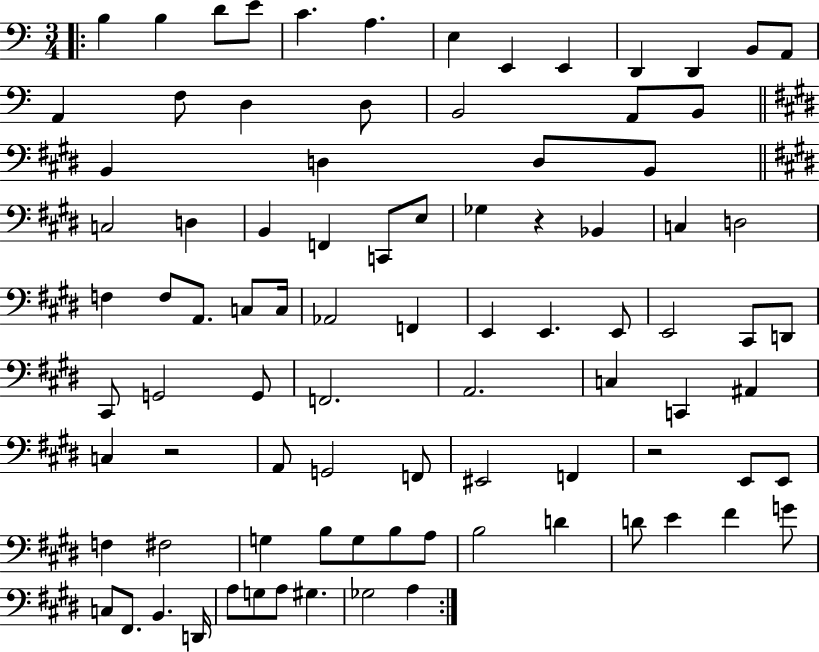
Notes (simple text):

B3/q B3/q D4/e E4/e C4/q. A3/q. E3/q E2/q E2/q D2/q D2/q B2/e A2/e A2/q F3/e D3/q D3/e B2/h A2/e B2/e B2/q D3/q D3/e B2/e C3/h D3/q B2/q F2/q C2/e E3/e Gb3/q R/q Bb2/q C3/q D3/h F3/q F3/e A2/e. C3/e C3/s Ab2/h F2/q E2/q E2/q. E2/e E2/h C#2/e D2/e C#2/e G2/h G2/e F2/h. A2/h. C3/q C2/q A#2/q C3/q R/h A2/e G2/h F2/e E#2/h F2/q R/h E2/e E2/e F3/q F#3/h G3/q B3/e G3/e B3/e A3/e B3/h D4/q D4/e E4/q F#4/q G4/e C3/e F#2/e. B2/q. D2/s A3/e G3/e A3/e G#3/q. Gb3/h A3/q